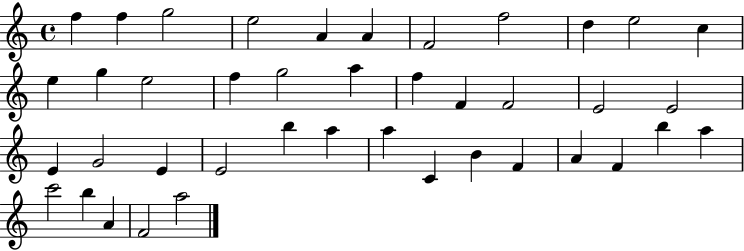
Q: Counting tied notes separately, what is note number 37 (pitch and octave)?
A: C6